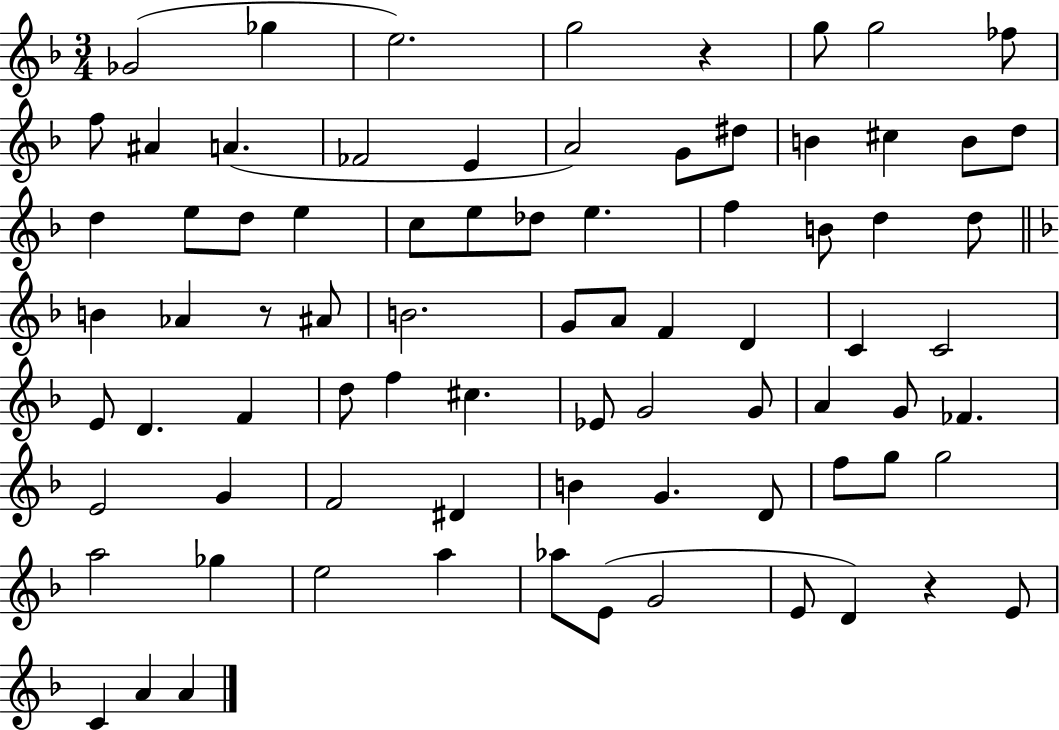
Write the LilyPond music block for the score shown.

{
  \clef treble
  \numericTimeSignature
  \time 3/4
  \key f \major
  ges'2( ges''4 | e''2.) | g''2 r4 | g''8 g''2 fes''8 | \break f''8 ais'4 a'4.( | fes'2 e'4 | a'2) g'8 dis''8 | b'4 cis''4 b'8 d''8 | \break d''4 e''8 d''8 e''4 | c''8 e''8 des''8 e''4. | f''4 b'8 d''4 d''8 | \bar "||" \break \key d \minor b'4 aes'4 r8 ais'8 | b'2. | g'8 a'8 f'4 d'4 | c'4 c'2 | \break e'8 d'4. f'4 | d''8 f''4 cis''4. | ees'8 g'2 g'8 | a'4 g'8 fes'4. | \break e'2 g'4 | f'2 dis'4 | b'4 g'4. d'8 | f''8 g''8 g''2 | \break a''2 ges''4 | e''2 a''4 | aes''8 e'8( g'2 | e'8 d'4) r4 e'8 | \break c'4 a'4 a'4 | \bar "|."
}